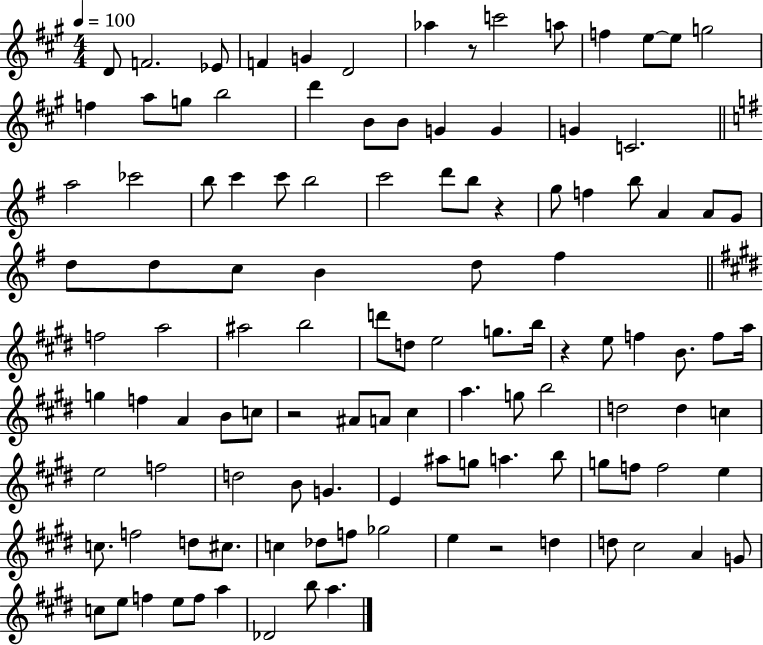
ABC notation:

X:1
T:
M:4/4
L:1/8
Q:1/4=100
K:A
D =F6 _E | =F2 =G2 D4 | _a2 z =c'4 =a | =f2 e- e =g4 |
=f2 a =g b4 | d'2 B B =G2 =G2 | =G2 =C6 ||
K:Em
a4 _c'4 | b c'2 c' b4 | c'4 d' b z2 | g =f2 b A2 A G |
d d c B2 d f2 ||
K:E
=f4 a4 | ^a4 b4 | =d' =d e4 =g3/2 b/2 | z2 e =f2 B3/2 =f a/2 |
=g2 =f2 A2 B =c | z4 ^A =A c2 | a3 =g b4 | =d4 =d2 =c2 |
e4 =f4 | =d4 B =G3 | E2 ^a =g =a3 b | =g =f =f4 e2 |
=c3/2 =f4 =d ^c3/2 | =c2 _d =f _g4 | e2 z4 =d2 | =d c4 A2 =G |
=c e =f2 e =f a2 | _D4 b a3 |]